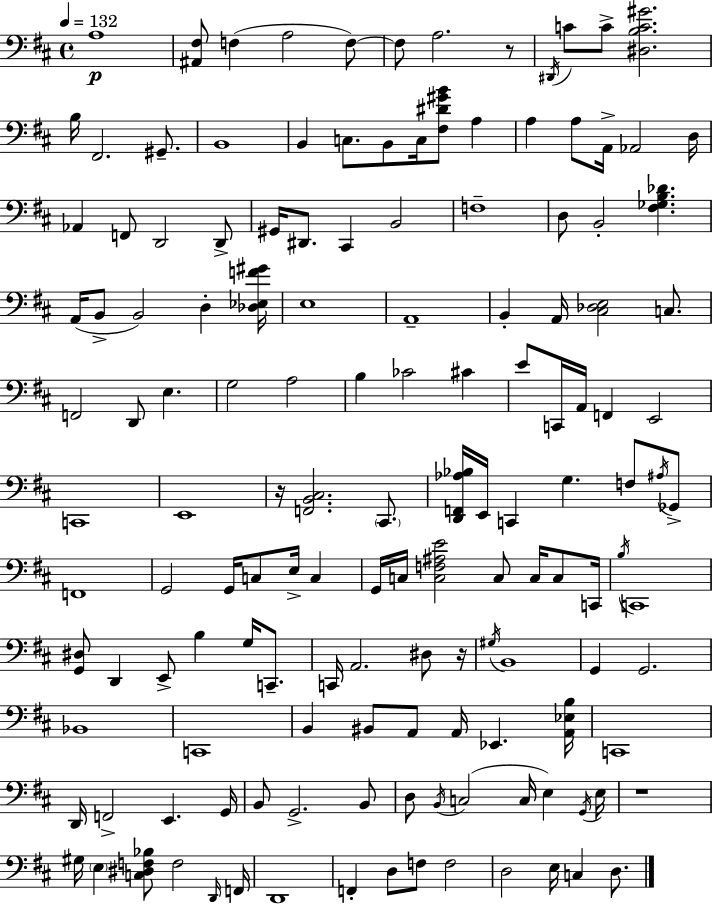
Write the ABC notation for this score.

X:1
T:
M:C
L:1/8
Q:1/4=132
K:D clef=bass
!p!A,8 | [^A,,F,] (=F,2 =A,4 =F,-) | =F, A,6 z | {/^D,,/2} =C !accent!=C [^D,B,=C^G]6 |
B,/2 F,,6 !tenuto!^G,,3/2 | B,,8 | B,,2 =C,3/2 B,, =C,/2 [F,^D^GB] A,2 | A,2 A, !accent!A,,/2 _A,,4 D,/2 |
_A,,2 =F,, D,,4 !accent!D,, | ^G,,/2 ^D,,3/2 C,,2 B,,4 | !tenuto!=F,8 | D, .B,,4 [F,_G,B,_D]3 |
(A,,/2 !accent!B,, B,,4) .D,2 [_D,_E,=F^G]/2 | E,8 | !tenuto!A,,8 | .B,,2 A,,/2 [C,_D,E,]4 =C,3/2 |
=F,,4 D,, E,3 | G,4 A,4 | B,2 _C4 ^C2 | E =C,,/2 A,,/2 =F,,2 E,,4 |
=C,,8 | E,,8 | z/2 [=F,,B,,C,]6 C,,3/2 | [D,,=F,,_A,_B,]/2 E,,/2 =C,,2 G,3 =F, {/^A,/2} !accent!_G,, |
=F,,8 | G,,4 G,,/2 =C, !accent!E,/2 =C,2 | G,,/2 =C,/2 [=C,=F,^A,E]4 =C, =C,/2 =C, =C,,/2 | {/B,/2} =C,,8 |
[G,,^D,] =D,,2 !accent!E,, B,2 G,/2 !tenuto!=C,,3/2 | =C,,/2 A,,6 ^D, z/2 | {/^G,/2} B,,8 | G,,2 G,,6 |
_B,,8 | =C,,8 | B,,2 ^B,, A,, A,,/2 _E,,3 [A,,_E,=B,]/2 | =C,,8 |
D,,/2 !accent!=F,,4 E,,3 G,,/2 | B,, !accent!G,,6 B,, | D, {/B,,/2} (=C,4 =C,/2 E,2) {/G,,/2} E,/2 | z8 |
^G,/2 E,2 [=C,^D,=F,_B,] =F,4 {=D,,/2} =F,,/2 | D,,8 | .=F,,2 D, =F, =F,4 | D,4 E,/2 =C,2 D,3/2 |]